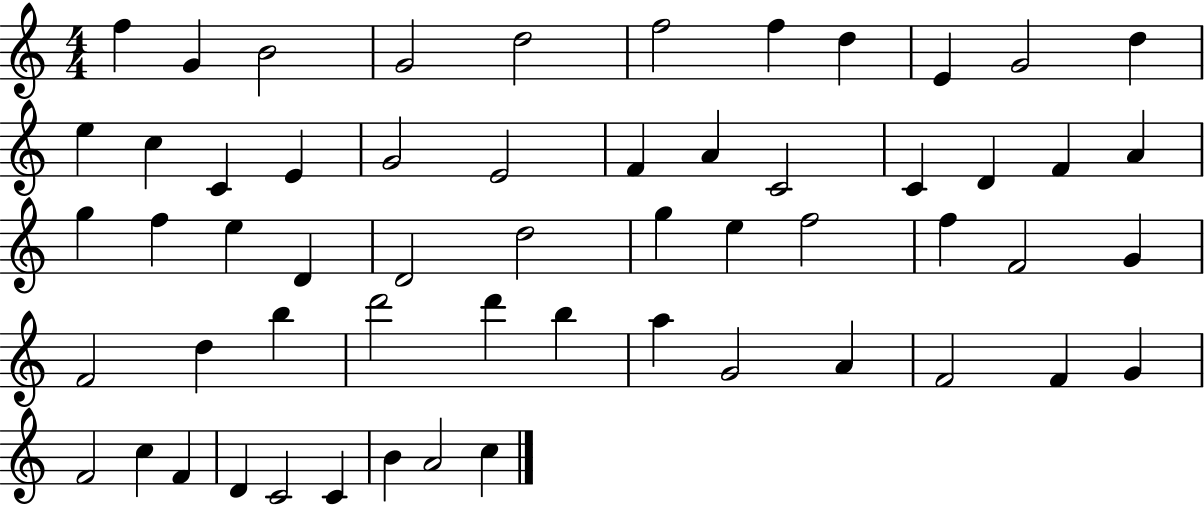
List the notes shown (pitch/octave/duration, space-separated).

F5/q G4/q B4/h G4/h D5/h F5/h F5/q D5/q E4/q G4/h D5/q E5/q C5/q C4/q E4/q G4/h E4/h F4/q A4/q C4/h C4/q D4/q F4/q A4/q G5/q F5/q E5/q D4/q D4/h D5/h G5/q E5/q F5/h F5/q F4/h G4/q F4/h D5/q B5/q D6/h D6/q B5/q A5/q G4/h A4/q F4/h F4/q G4/q F4/h C5/q F4/q D4/q C4/h C4/q B4/q A4/h C5/q